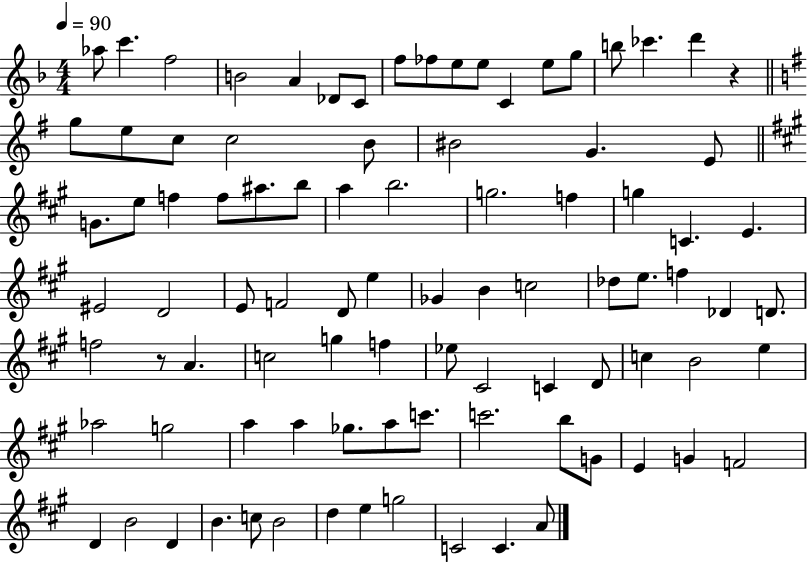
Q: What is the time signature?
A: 4/4